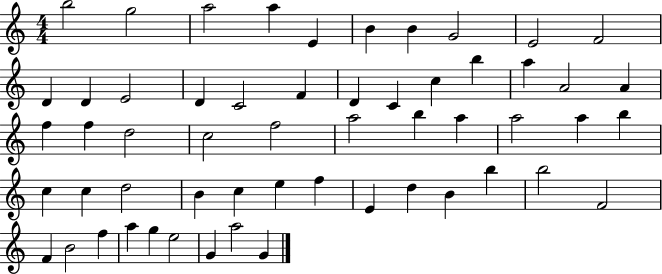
{
  \clef treble
  \numericTimeSignature
  \time 4/4
  \key c \major
  b''2 g''2 | a''2 a''4 e'4 | b'4 b'4 g'2 | e'2 f'2 | \break d'4 d'4 e'2 | d'4 c'2 f'4 | d'4 c'4 c''4 b''4 | a''4 a'2 a'4 | \break f''4 f''4 d''2 | c''2 f''2 | a''2 b''4 a''4 | a''2 a''4 b''4 | \break c''4 c''4 d''2 | b'4 c''4 e''4 f''4 | e'4 d''4 b'4 b''4 | b''2 f'2 | \break f'4 b'2 f''4 | a''4 g''4 e''2 | g'4 a''2 g'4 | \bar "|."
}